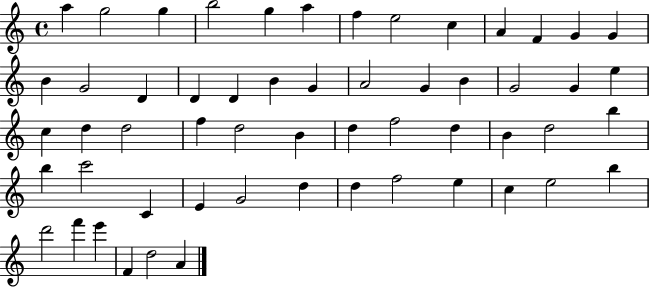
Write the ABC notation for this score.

X:1
T:
M:C
L:1/8
K:C
a2 g4 g2 | b4 g2 a2 | f2 e4 c2 | A2 F2 G2 G2 |
B2 G4 D2 | D2 D2 B2 G2 | A4 G2 B2 | G4 G2 e2 |
c2 d2 d4 | f2 d4 B2 | d2 f4 d2 | B2 d4 b2 |
b2 c'4 C2 | E2 G4 d2 | d2 f4 e2 | c2 e4 b2 |
d'4 f'2 e'2 | F2 d4 A2 |]